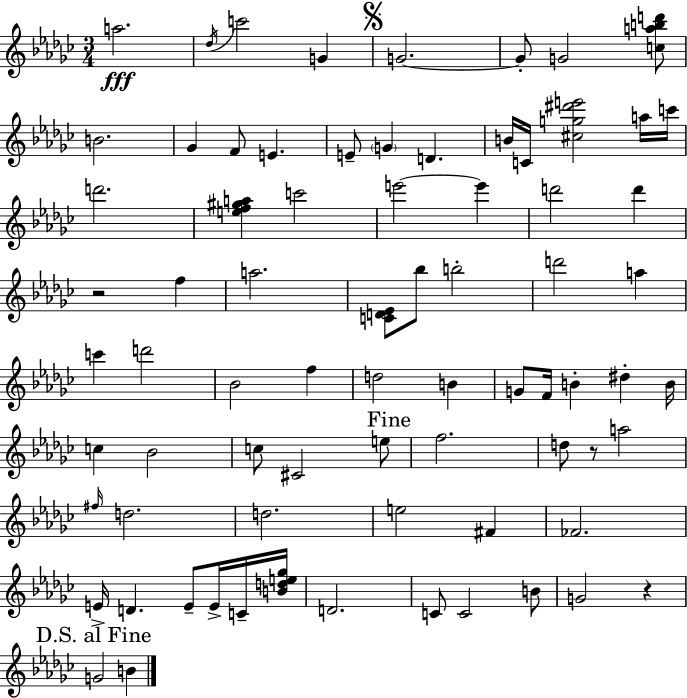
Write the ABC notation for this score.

X:1
T:
M:3/4
L:1/8
K:Ebm
!fff!=a6 | {/d/2} =c'4 =G2 !segno!| =G6- | .=G =G4 [=c=a=b=d'] |
=B6 | G2 F =E3 | !tenuto!=E =G2 =D3 | =B/2 =C/2 [^c=g^d'=e']4 =a/2 =c'/2 |
=d'6 | [=ef^g=a]2 =c'4 | =e'4- =e'2 | =d'4 =d'2 |
z4 f2 | =a6 | [=C=DE] b .=b4 | =d'4 =a2 |
=c'2 =d'4 | B4 f2 | =d4 =B2 | =G F/2 .=B2 .^d2 =B/2 |
=c2 B4 | =c ^C4 =e "^Fine"| f6 | =d z =a4 |
{^f/2} =d6 | =d6 | =e4 ^F2 | _F6 |
!accent!=E/2 =D3 !tenuto!=E !accent!=E/2 !tenuto!=C/2 [=B=d=eg]/2 | =D6 | =C =C4 =B | =G4 z2 |
=G4 =B2 "^D.S. al Fine"|]